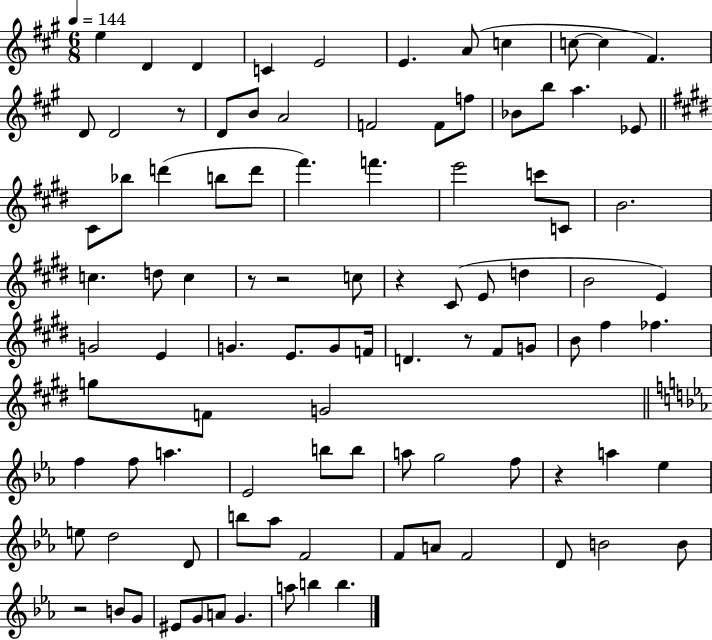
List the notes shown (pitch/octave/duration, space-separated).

E5/q D4/q D4/q C4/q E4/h E4/q. A4/e C5/q C5/e C5/q F#4/q. D4/e D4/h R/e D4/e B4/e A4/h F4/h F4/e F5/e Bb4/e B5/e A5/q. Eb4/e C#4/e Bb5/e D6/q B5/e D6/e F#6/q. F6/q. E6/h C6/e C4/e B4/h. C5/q. D5/e C5/q R/e R/h C5/e R/q C#4/e E4/e D5/q B4/h E4/q G4/h E4/q G4/q. E4/e. G4/e F4/s D4/q. R/e F#4/e G4/e B4/e F#5/q Fb5/q. G5/e F4/e G4/h F5/q F5/e A5/q. Eb4/h B5/e B5/e A5/e G5/h F5/e R/q A5/q Eb5/q E5/e D5/h D4/e B5/e Ab5/e F4/h F4/e A4/e F4/h D4/e B4/h B4/e R/h B4/e G4/e E#4/e G4/e A4/e G4/q. A5/e B5/q B5/q.